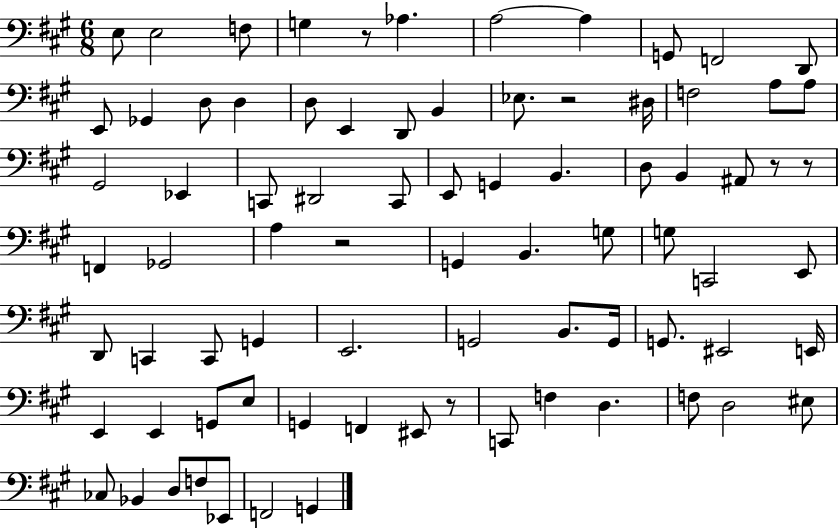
X:1
T:
M:6/8
L:1/8
K:A clef=bass
E, E,4 =F, | =G,2 z _A,3 | A,4- A,2 | =G,, =F,,4 D,, |
E,, _G,,2 D, D,2 | D, E,,2 D,, B,,2 | _E,3/2 z4 ^D,/2 | =F,4 A, A, |
G,,4 _E,,2 | =C,, ^D,,4 =C,, | E,, =G,,2 B,,3 | D, B,,2 ^A,, z z |
=F,,2 _G,,4 | A,2 z4 | =G,,2 B,,3 =G, | =G, =C,,4 E,, |
D,, =C,,2 =C,, =G,,2 | E,,6 | =G,,4 B,,3/2 =G,,/2 | =G,,3/2 ^E,,4 =E,,/2 |
E,,2 E,,2 =G,, E, | =G,,2 =F,,2 ^E,, z | =C,, =F,2 D,3 | =F, D,4 ^E, |
_C, _B,,2 D, =F, _E,, | =F,,4 =G,,2 |]